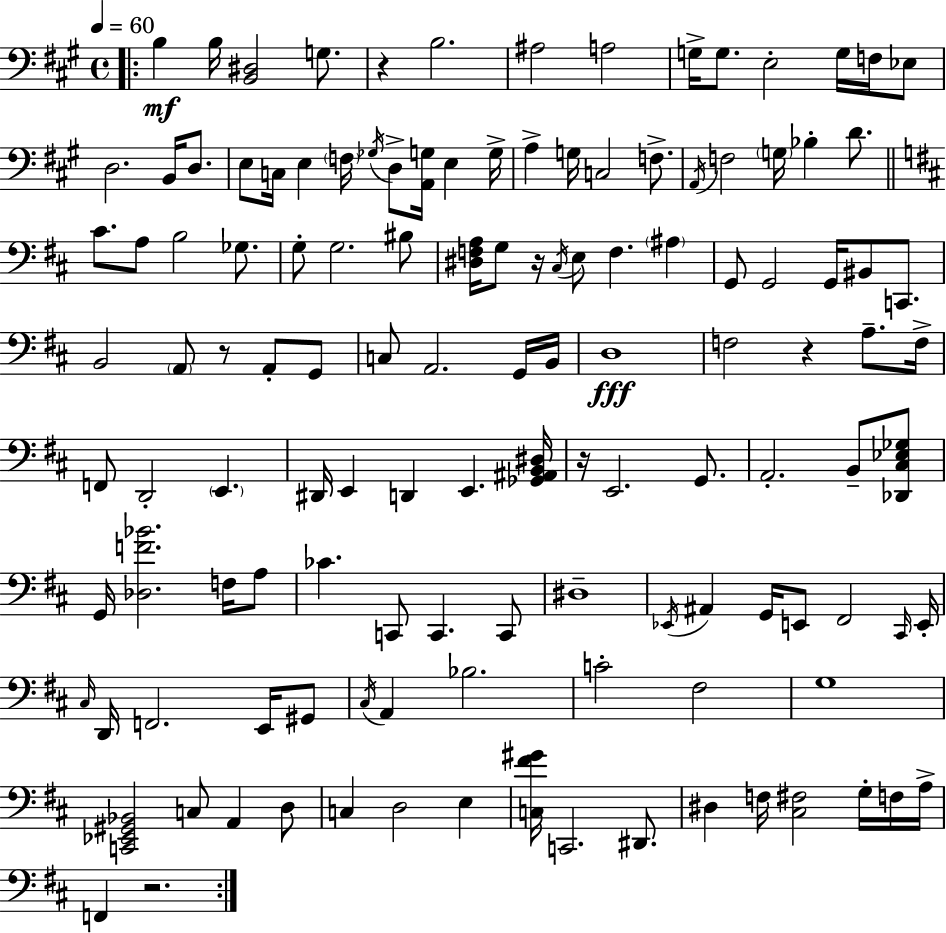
B3/q B3/s [B2,D#3]/h G3/e. R/q B3/h. A#3/h A3/h G3/s G3/e. E3/h G3/s F3/s Eb3/e D3/h. B2/s D3/e. E3/e C3/s E3/q F3/s {Gb3/s} D3/e [A2,G3]/s E3/q G3/s A3/q G3/s C3/h F3/e. {A2/s} F3/h G3/s Bb3/q D4/e. C#4/e. A3/e B3/h Gb3/e. G3/e G3/h. B#3/e [D#3,F3,A3]/s G3/e R/s {C#3/s} E3/e F3/q. A#3/q G2/e G2/h G2/s B#2/e C2/e. B2/h A2/e R/e A2/e G2/e C3/e A2/h. G2/s B2/s D3/w F3/h R/q A3/e. F3/s F2/e D2/h E2/q. D#2/s E2/q D2/q E2/q. [Gb2,A#2,B2,D#3]/s R/s E2/h. G2/e. A2/h. B2/e [Db2,C#3,Eb3,Gb3]/e G2/s [Db3,F4,Bb4]/h. F3/s A3/e Cb4/q. C2/e C2/q. C2/e D#3/w {Eb2/s} A#2/q G2/s E2/e F#2/h {C#2/s} E2/s {C#3/s} D2/s F2/h. E2/s G#2/e {C#3/s} A2/q Bb3/h. C4/h F#3/h G3/w [C2,Eb2,G#2,Bb2]/h C3/e A2/q D3/e C3/q D3/h E3/q [C3,F#4,G#4]/s C2/h. D#2/e. D#3/q F3/s [C#3,F#3]/h G3/s F3/s A3/s F2/q R/h.